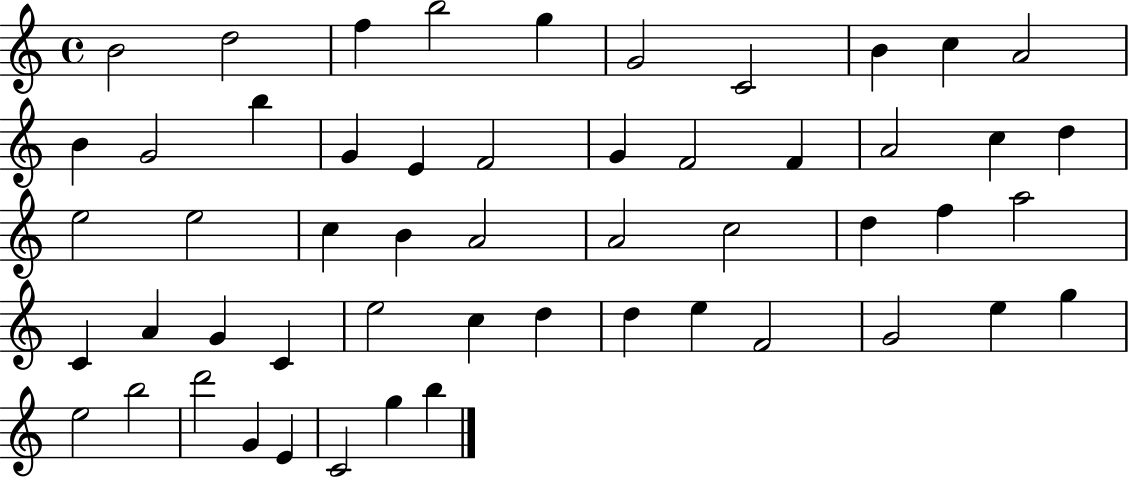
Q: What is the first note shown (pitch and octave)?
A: B4